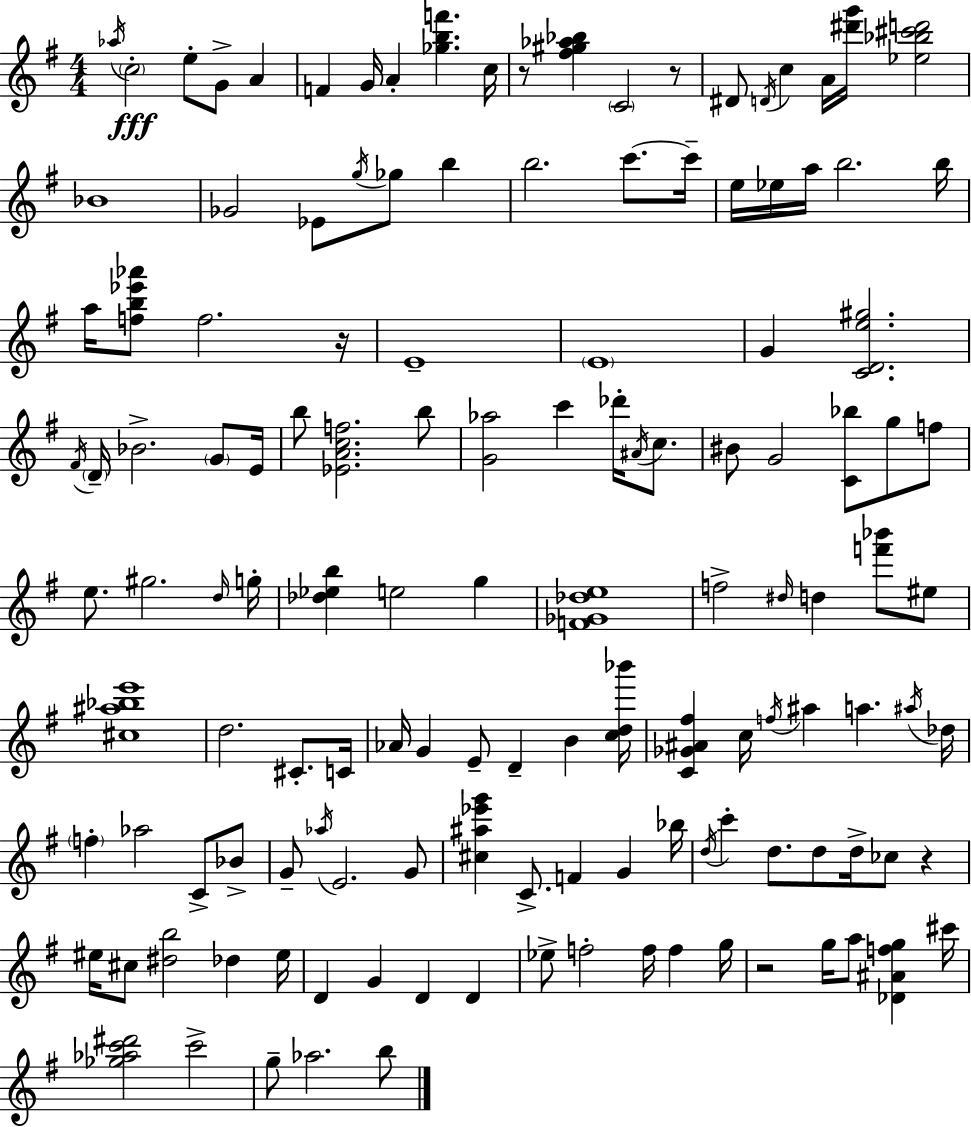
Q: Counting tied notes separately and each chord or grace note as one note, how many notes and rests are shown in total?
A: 134